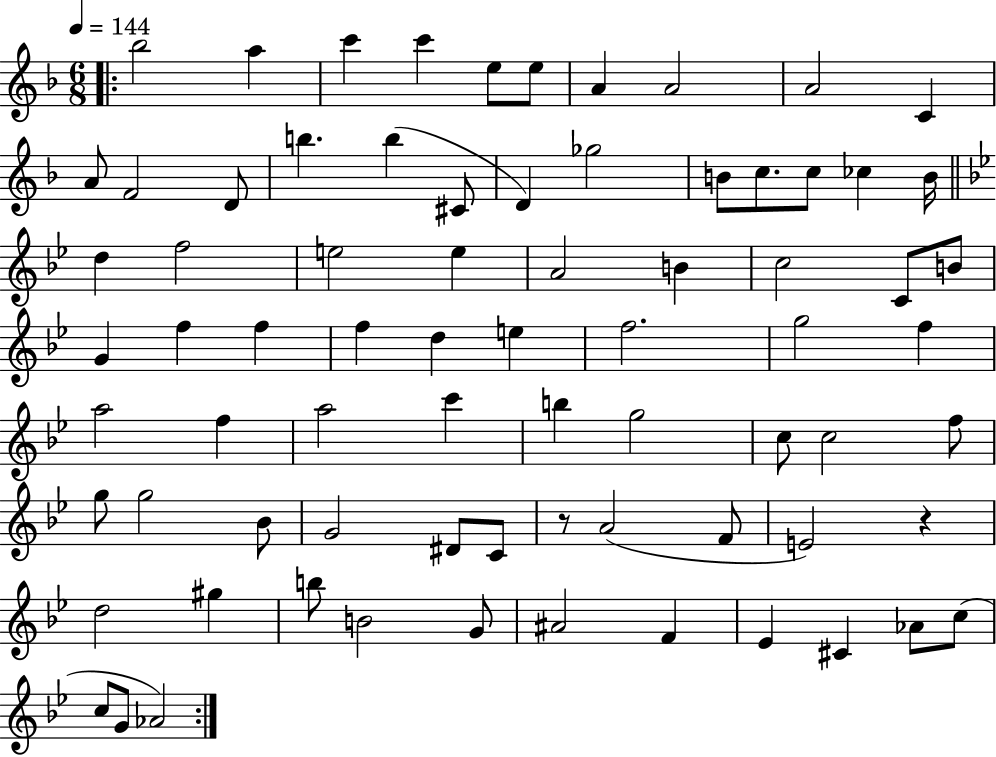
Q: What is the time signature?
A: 6/8